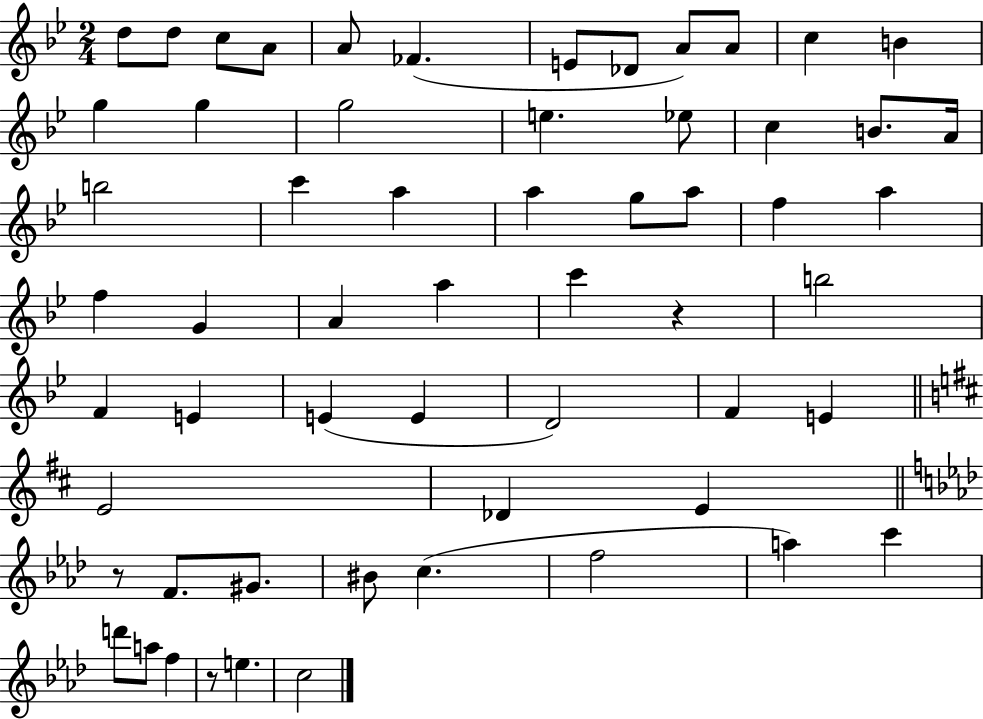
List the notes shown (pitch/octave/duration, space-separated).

D5/e D5/e C5/e A4/e A4/e Fb4/q. E4/e Db4/e A4/e A4/e C5/q B4/q G5/q G5/q G5/h E5/q. Eb5/e C5/q B4/e. A4/s B5/h C6/q A5/q A5/q G5/e A5/e F5/q A5/q F5/q G4/q A4/q A5/q C6/q R/q B5/h F4/q E4/q E4/q E4/q D4/h F4/q E4/q E4/h Db4/q E4/q R/e F4/e. G#4/e. B#4/e C5/q. F5/h A5/q C6/q D6/e A5/e F5/q R/e E5/q. C5/h